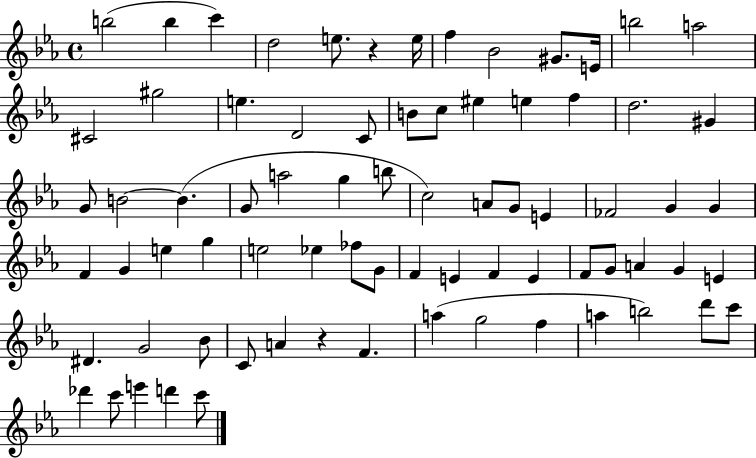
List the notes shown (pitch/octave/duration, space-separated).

B5/h B5/q C6/q D5/h E5/e. R/q E5/s F5/q Bb4/h G#4/e. E4/s B5/h A5/h C#4/h G#5/h E5/q. D4/h C4/e B4/e C5/e E#5/q E5/q F5/q D5/h. G#4/q G4/e B4/h B4/q. G4/e A5/h G5/q B5/e C5/h A4/e G4/e E4/q Fb4/h G4/q G4/q F4/q G4/q E5/q G5/q E5/h Eb5/q Fb5/e G4/e F4/q E4/q F4/q E4/q F4/e G4/e A4/q G4/q E4/q D#4/q. G4/h Bb4/e C4/e A4/q R/q F4/q. A5/q G5/h F5/q A5/q B5/h D6/e C6/e Db6/q C6/e E6/q D6/q C6/e